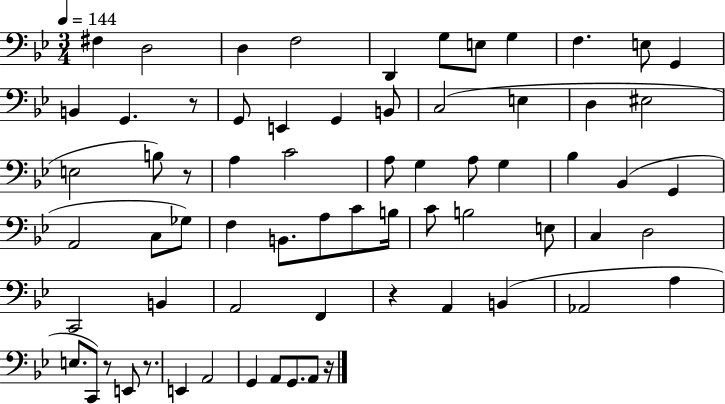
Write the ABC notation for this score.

X:1
T:
M:3/4
L:1/8
Q:1/4=144
K:Bb clef=bass
^F,2 D,4 | D,2 F,4 | D,,2 G, =E, G,2 | F,3 =E, G,,2 |
=B,,2 G,,3 z | G,, =E,,2 G,,2 =B,, | (C,4 =E,2 | D,2 ^E,4 |
=E,4 =B,) z | A,2 C4 | A, G,2 A, G,2 | B,2 (B,,2 G,,2 |
A,,4 C, _G,) | F,2 =B,,3/2 A, C =B,/2 | C =B,4 =E, | C,2 D,4 |
C,,4 =B,,2 | A,,4 F,,2 | z2 A,,2 (=B,,2 | _A,,4 =A,2 |
=E,3/2 C,,) z =E,, z3/2 | =E,,2 A,,4 | G,,2 A,, G,,3/2 A,, z/2 |]